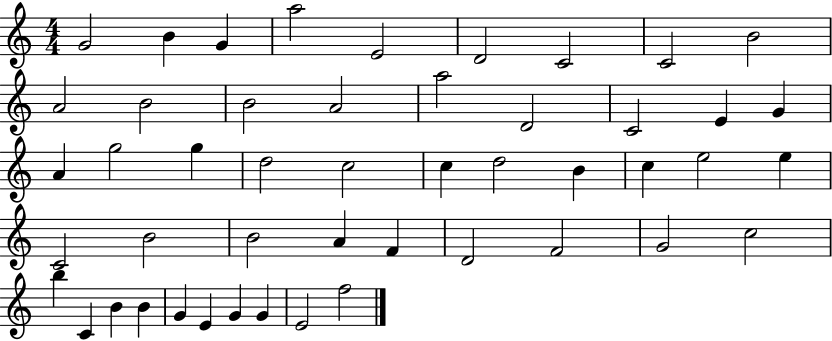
X:1
T:
M:4/4
L:1/8
K:C
G4 B2 G2 | a4 E4 | D4 C4 | C4 B4 |
A4 B4 | B4 A4 | a4 D4 | C4 E2 G2 |
A2 g4 g2 | d4 c4 | c2 d4 B2 | c2 e4 e2 |
C4 B4 | B4 A2 F2 | D4 F4 | G4 c4 |
b2 C2 B2 B2 | G2 E2 G2 G2 | E4 f4 |]